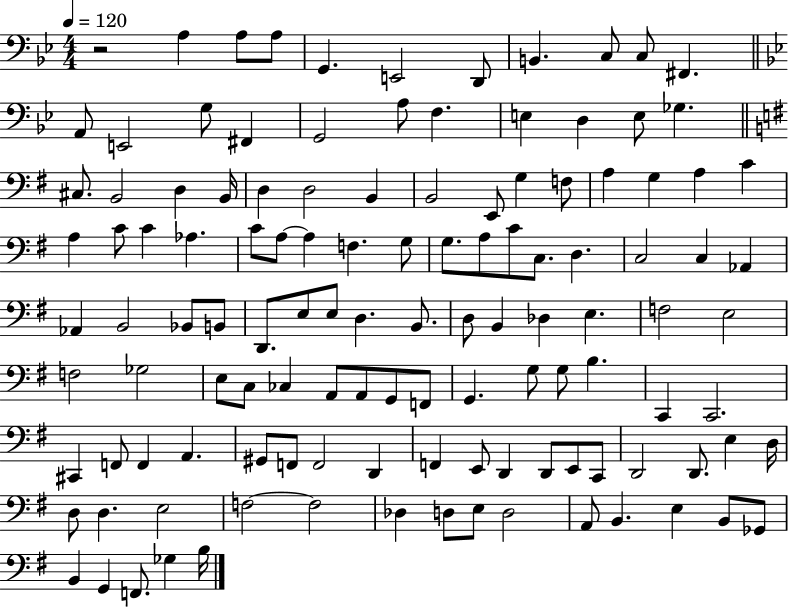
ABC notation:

X:1
T:
M:4/4
L:1/8
Q:1/4=120
K:Bb clef=bass
z4 A,2 A, A, | G,,3 =E,,4 D,, | =B,,3 C, C, ^F,,3 ||
K:Gm clef=bass
A,, =E,,4 G, ^F,,2 | G,,4 A, F,3 | =E,2 D,2 =E, _G,3 ||
K:G clef=bass
^C,3/2 B,,4 D,2 B,,/2 | D,2 D,4 B,,2 | B,,4 E,, G,2 =F, | A,2 G,2 A,2 C2 |
A,2 C C2 _A,3 | C A,- A,2 =F,3 G, | G,3/2 A, C C,3/2 D,3 | C,4 C,2 _A,,2 |
_A,,2 B,,4 _B,, =B,, | D,,3/2 E, E, D,3 B,,3/2 | D, B,,2 _D,2 E,3 | =F,4 E,4 |
=F,4 _G,4 | E, C, _C,2 A,, A,, G,, =F,, | G,,3 G, G, B,3 | C,,2 C,,6 |
^C,,2 =F,, =F,,2 A,,3 | ^G,, =F,, =F,,4 D,,2 | =F,,2 E,, D,,2 D,, E,, C,, | D,,4 D,,3/2 E,2 D,/2 |
D, D,3 E,4 | =F,4- =F,4 | _D,2 =D, E, =D,4 | A,, B,,3 E,2 B,, _G,, |
B,,2 G,,2 =F,,3/2 _G,2 B,/2 |]